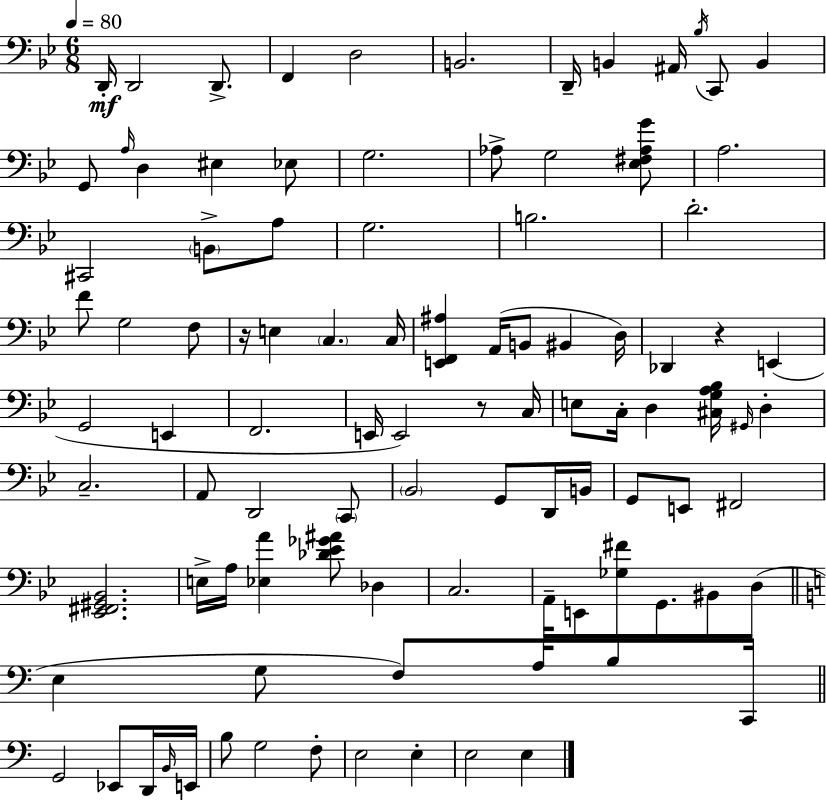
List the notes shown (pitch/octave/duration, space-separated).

D2/s D2/h D2/e. F2/q D3/h B2/h. D2/s B2/q A#2/s {Bb3/s} C2/e B2/q G2/e {A3/s} D3/q E#3/q Eb3/e G3/h. Ab3/e G3/h [Eb3,F#3,Ab3,G4]/e A3/h. C#2/h B2/e A3/e G3/h. B3/h. D4/h. F4/e G3/h F3/e R/s E3/q C3/q. C3/s [E2,F2,A#3]/q A2/s B2/e B#2/q D3/s Db2/q R/q E2/q G2/h E2/q F2/h. E2/s E2/h R/e C3/s E3/e C3/s D3/q [C#3,G3,A3,Bb3]/s {G#2/s} D3/q C3/h. A2/e D2/h C2/e Bb2/h G2/e D2/s B2/s G2/e E2/e F#2/h [Eb2,F#2,G#2,Bb2]/h. E3/s A3/s [Eb3,A4]/q [Db4,Eb4,Gb4,A#4]/e Db3/q C3/h. A2/s E2/e [Gb3,F#4]/e G2/e. B#2/e D3/e E3/q G3/e F3/e A3/s B3/e C2/s G2/h Eb2/e D2/s {B2/s} E2/s B3/e G3/h F3/e E3/h E3/q E3/h E3/q